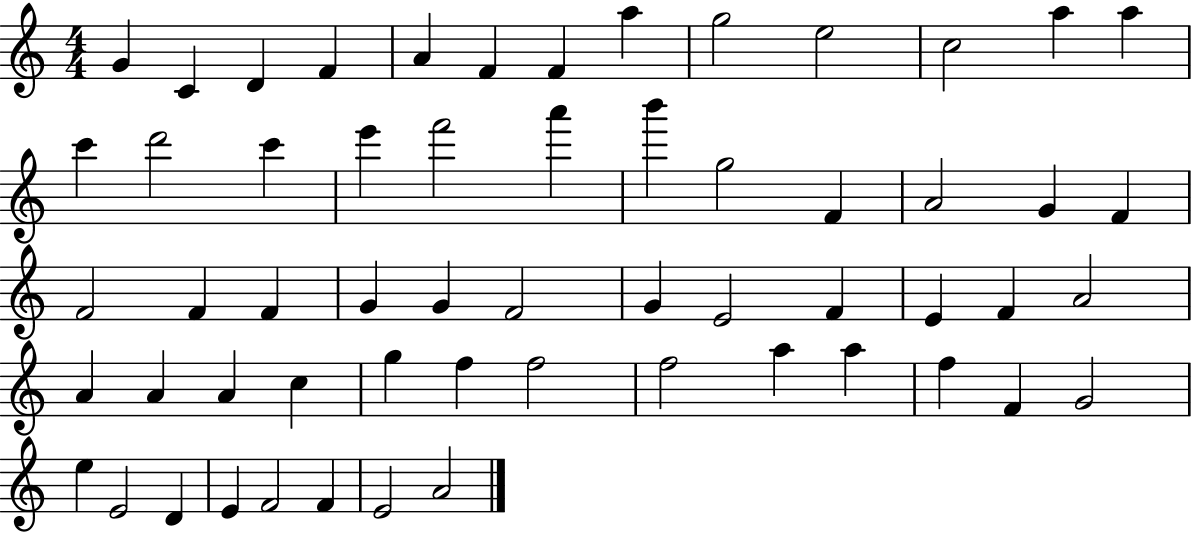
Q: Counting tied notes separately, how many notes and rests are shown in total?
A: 58